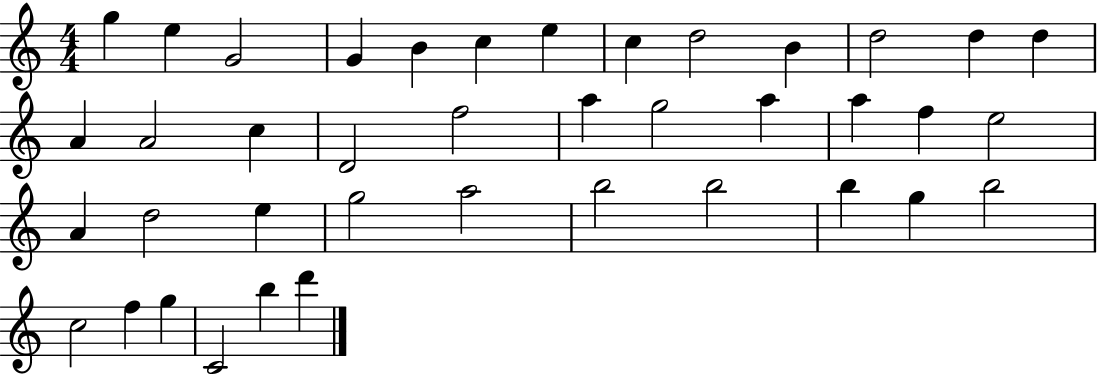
G5/q E5/q G4/h G4/q B4/q C5/q E5/q C5/q D5/h B4/q D5/h D5/q D5/q A4/q A4/h C5/q D4/h F5/h A5/q G5/h A5/q A5/q F5/q E5/h A4/q D5/h E5/q G5/h A5/h B5/h B5/h B5/q G5/q B5/h C5/h F5/q G5/q C4/h B5/q D6/q